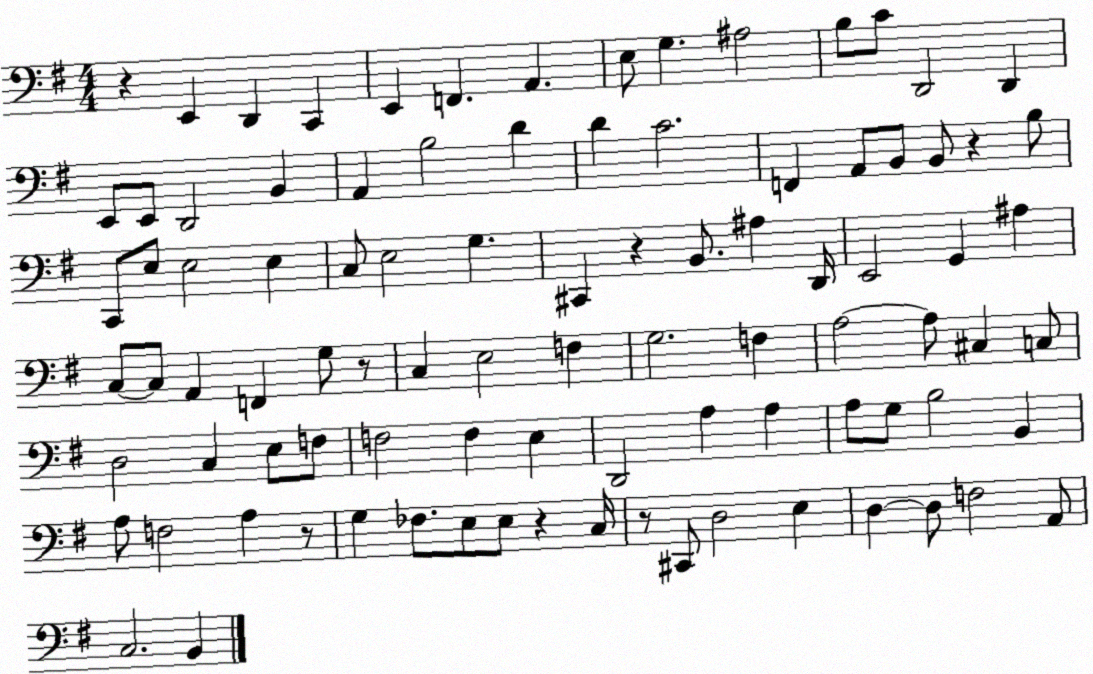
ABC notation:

X:1
T:
M:4/4
L:1/8
K:G clef=bass
z2 E,,2 D,,2 C,,2 | E,,2 =F,,3 A,,3 | E, G,3 ^A,4 | B, C D,,4 D,,2 |
E,, E,, D,,4 B,,2 | A,,2 B,4 D2 | D2 C6 | =F,,2 A,, B,, B,, z2 B, |
C,, E, E,4 E,2 | C, E,4 G,3 | ^C,,2 z2 B,,3/2 ^A,2 D,,/2 | E,,4 G,,2 ^A,2 |
C,- C, A,,2 =F,,2 G, z | C,2 E,4 =F,2 | G,6 =F,2 | A,4- A, ^C,2 =C, |
D,4 C,2 E, =F, | =F,4 =F,2 E,2 | D,,4 A,2 A,2 | A, G, B,4 B,,2 |
A, =F,4 A,2 z | G,2 _F,3/2 E, E, z2 C,/2 | z ^C,, D,4 E,2 | D,2- D, =F,4 A,, |
C,6 B,,2 |]